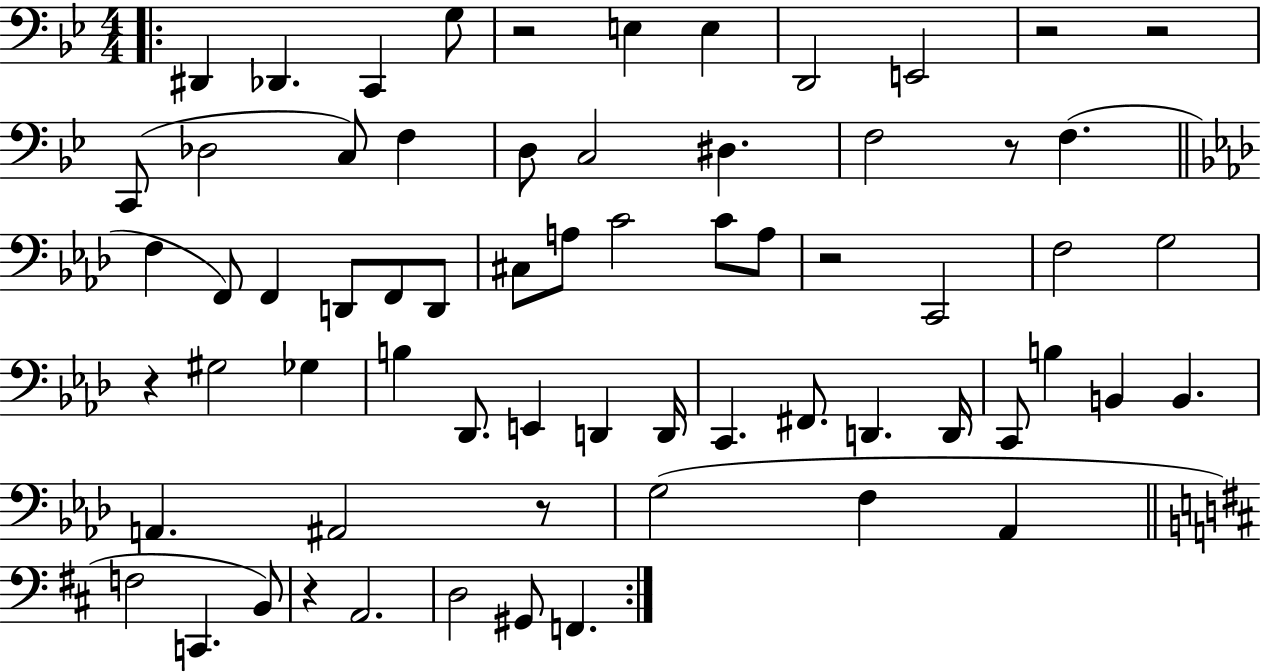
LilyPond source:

{
  \clef bass
  \numericTimeSignature
  \time 4/4
  \key bes \major
  \repeat volta 2 { \bar ".|:" dis,4 des,4. c,4 g8 | r2 e4 e4 | d,2 e,2 | r2 r2 | \break c,8( des2 c8) f4 | d8 c2 dis4. | f2 r8 f4.( | \bar "||" \break \key aes \major f4 f,8) f,4 d,8 f,8 d,8 | cis8 a8 c'2 c'8 a8 | r2 c,2 | f2 g2 | \break r4 gis2 ges4 | b4 des,8. e,4 d,4 d,16 | c,4. fis,8. d,4. d,16 | c,8 b4 b,4 b,4. | \break a,4. ais,2 r8 | g2( f4 aes,4 | \bar "||" \break \key b \minor f2 c,4. b,8) | r4 a,2. | d2 gis,8 f,4. | }
}